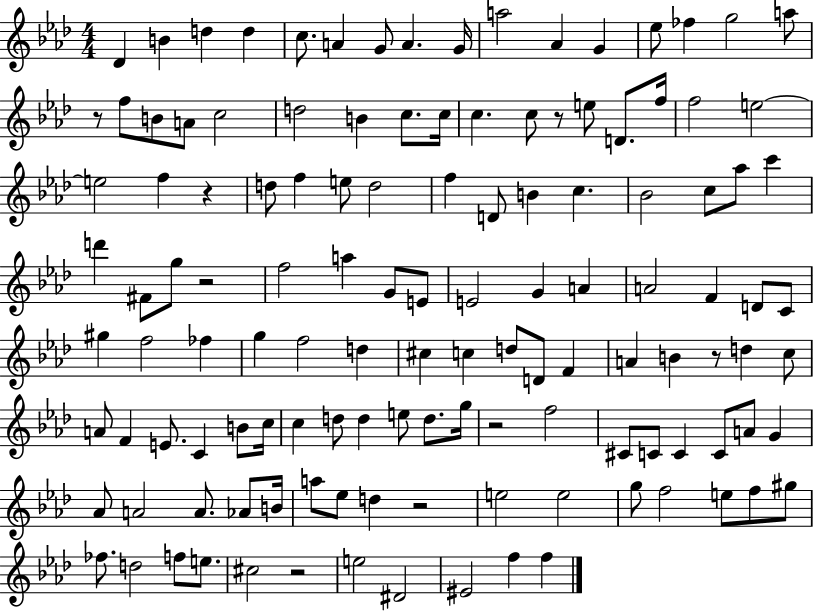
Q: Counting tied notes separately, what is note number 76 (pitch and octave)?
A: F4